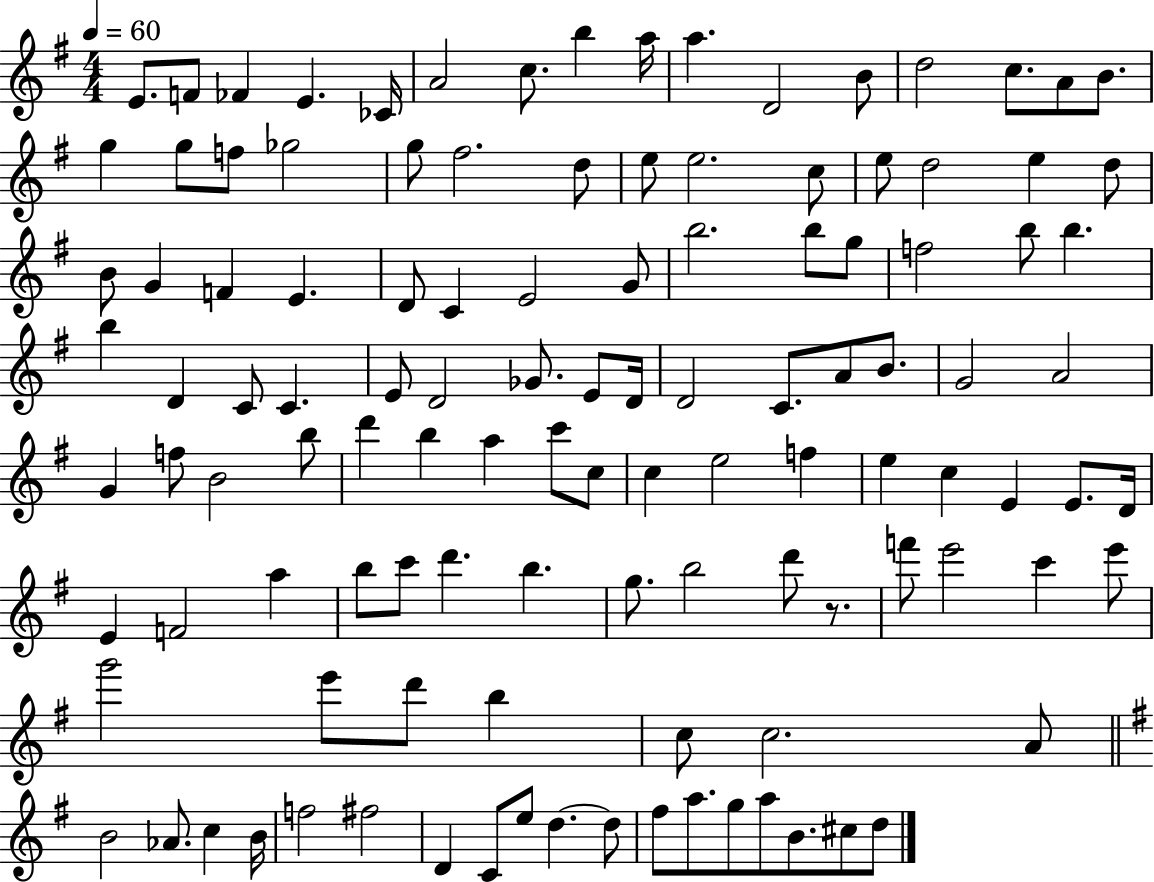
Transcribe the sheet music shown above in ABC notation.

X:1
T:
M:4/4
L:1/8
Q:1/4=60
K:G
E3/2 =F _F2 E3 _C/2 | A4 c3/2 b2 a/2 | a3 D4 B | d4 c3/2 A B3/2 |
g2 g =f _g4 | g f6 d | e e6 c | e d4 e2 d |
B G2 =F2 E3 | D C2 E4 G | b6 b g | =f4 b b3 |
b2 D2 C C3 | E D4 _G3/2 E D/2 | D4 C3/2 A B3/2 | G4 A4 |
G2 =f B4 b | d'2 b2 a2 c' c | c2 e4 =f2 | e2 c2 E2 E3/2 D/2 |
E2 =F4 a2 | b c' d'3 b3 | g3/2 b4 d' z3/2 | =f' e'4 c'2 e' |
g'4 e' d' b2 | c c6 A ||
K:Em
B4 _A3/2 c2 B/2 | =f4 ^f4 | D2 C e d3- d | f a3/2 g a B3/2 ^c d |]